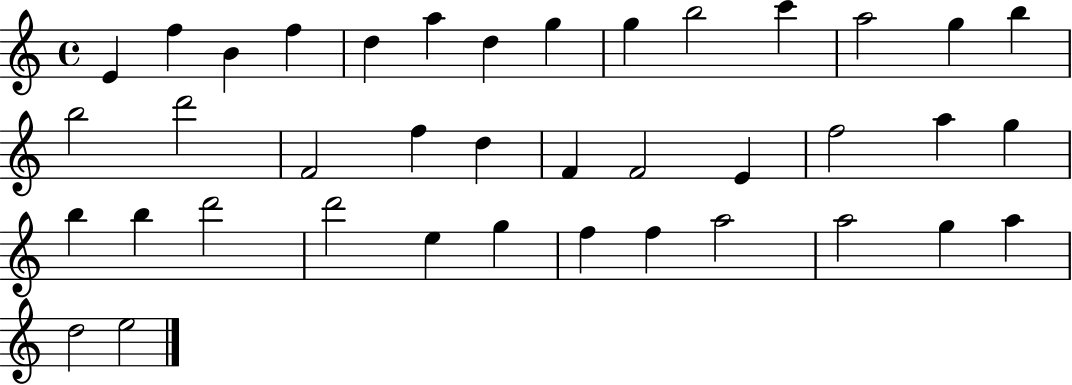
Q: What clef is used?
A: treble